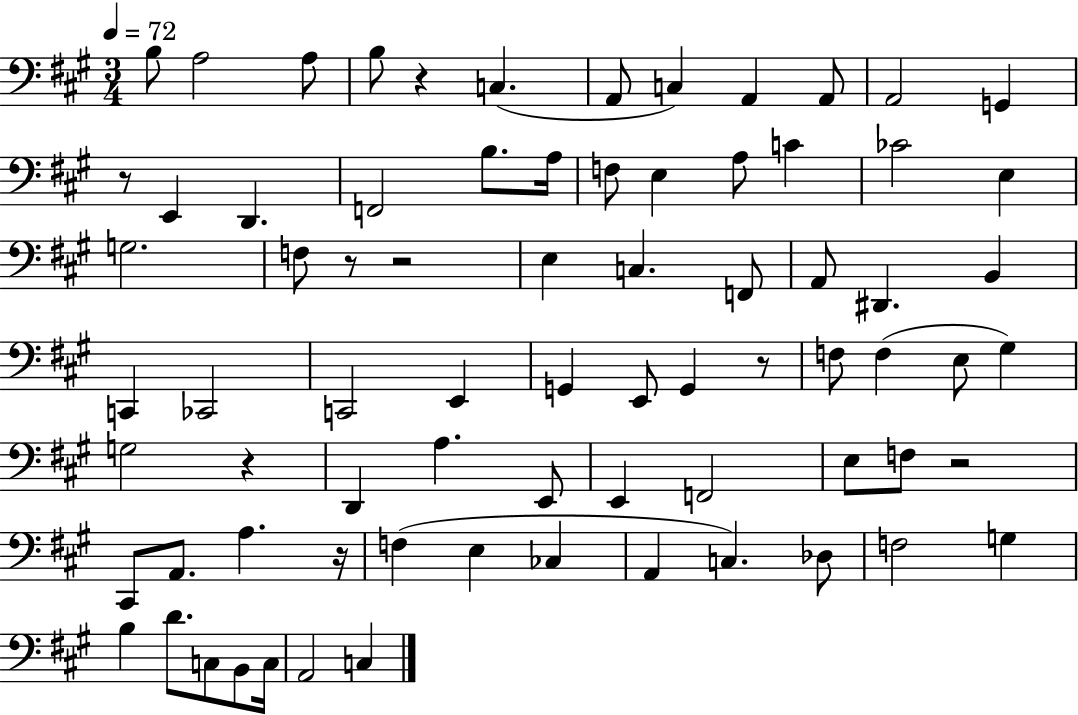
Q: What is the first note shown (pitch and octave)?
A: B3